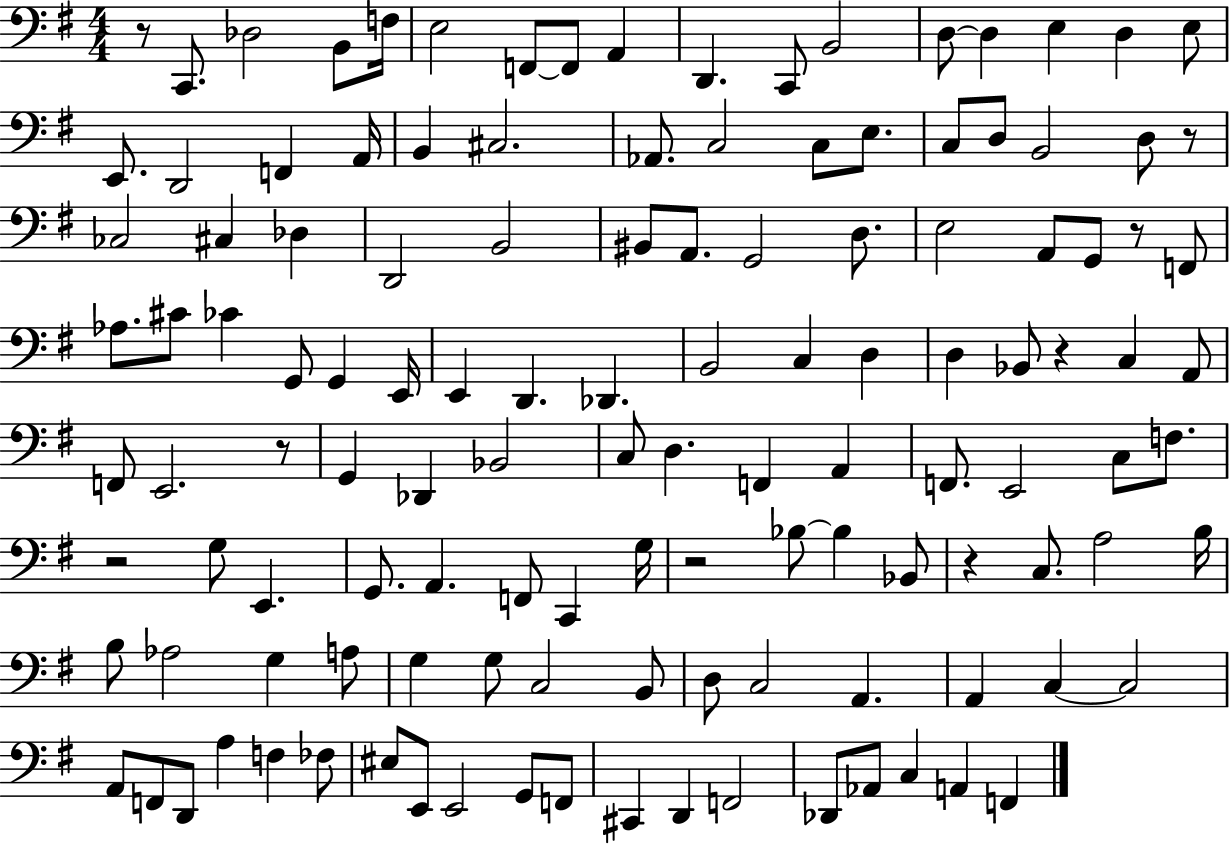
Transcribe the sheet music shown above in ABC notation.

X:1
T:
M:4/4
L:1/8
K:G clef=bass
z C,,3/2 _D,4 B,, =F,/2 | E,4 =F,,- =F,, A,,2 | D,,3 C,, B,,4 | D,- D,2 E,2 D,2 E, |
E,,3/2 D,,4 =F,,2 A,,/2 | B,,2 ^C,6 | _A,,3/2 C,4 C, E,3/2 | C, D, B,,4 D, z |
_C,4 ^C,2 _D,2 | D,,4 B,,4 | ^B,, A,,3/2 G,,4 D,3/2 | E,4 A,, G,, z =F,, |
_A,3/2 ^C _C2 G,, G,,2 E,,/2 | E,,2 D,,3 _D,,3 | B,,4 C,2 D,2 | D,2 _B,, z2 C,2 A,, |
=F,, E,,6 z | G,,2 _D,,2 _B,,4 | C, D,3 =F,,2 A,,2 | =F,,3/2 E,,4 C, =F,3/2 |
z4 G, E,,3 | G,,3/2 A,,3 =F,, C,,2 G,/2 | z4 _B,- _B,2 _B,, | z2 C,3/2 A,4 B,/2 |
B, _A,4 G,2 =A, | G,2 G, C,4 B,, | D, C,4 A,,3 | A,,2 C,2- C,4 |
A,, =F,, D,, A,2 =F,2 _F, | ^E, =E,, =E,,4 G,, =F,, | ^C,,2 D,,2 =F,,4 | _D,, _A,, C,2 =A,,2 =F,,2 |]